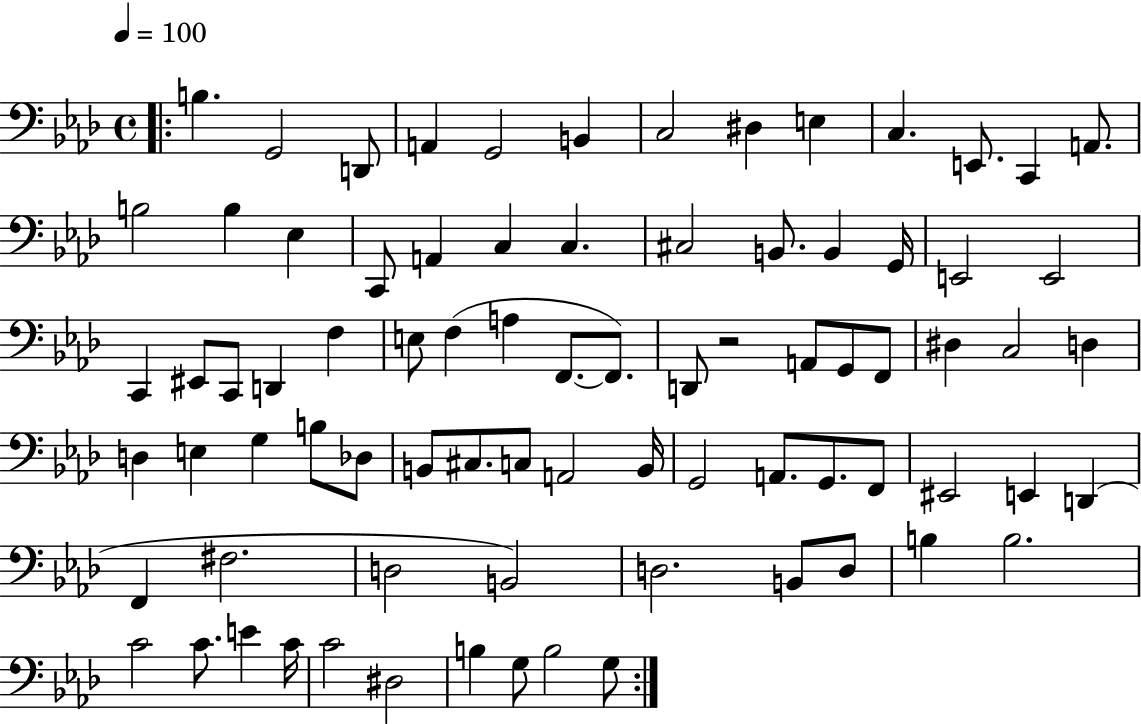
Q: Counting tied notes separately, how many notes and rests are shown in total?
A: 80